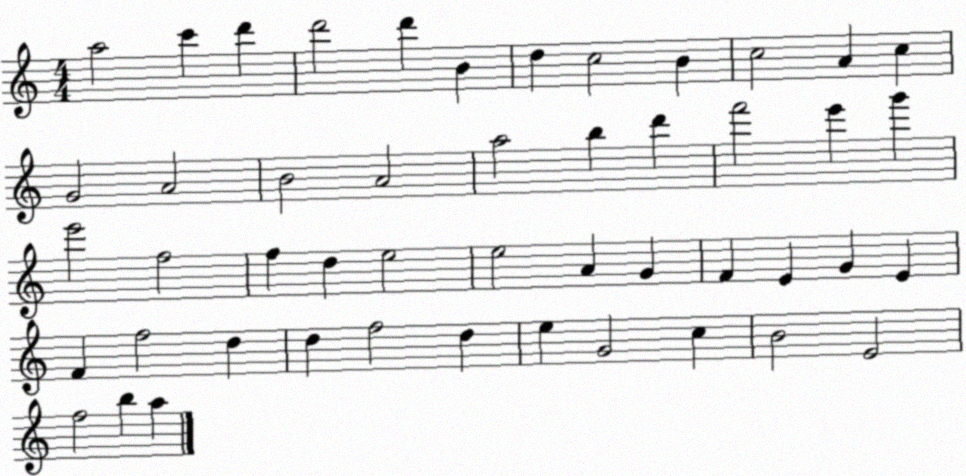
X:1
T:
M:4/4
L:1/8
K:C
a4 c'2 d'2 | d'4 d'2 B2 | d2 c4 B2 | c4 A2 c2 |
G4 A4 | B4 A4 | a4 b2 d'2 | f'4 e'2 g'2 |
e'4 f4 | f2 d2 e4 | e4 A2 G2 | F2 E2 G2 E2 |
F2 f4 d2 | d2 f4 d2 | e2 G4 c2 | B4 E4 |
f4 b2 a2 |]